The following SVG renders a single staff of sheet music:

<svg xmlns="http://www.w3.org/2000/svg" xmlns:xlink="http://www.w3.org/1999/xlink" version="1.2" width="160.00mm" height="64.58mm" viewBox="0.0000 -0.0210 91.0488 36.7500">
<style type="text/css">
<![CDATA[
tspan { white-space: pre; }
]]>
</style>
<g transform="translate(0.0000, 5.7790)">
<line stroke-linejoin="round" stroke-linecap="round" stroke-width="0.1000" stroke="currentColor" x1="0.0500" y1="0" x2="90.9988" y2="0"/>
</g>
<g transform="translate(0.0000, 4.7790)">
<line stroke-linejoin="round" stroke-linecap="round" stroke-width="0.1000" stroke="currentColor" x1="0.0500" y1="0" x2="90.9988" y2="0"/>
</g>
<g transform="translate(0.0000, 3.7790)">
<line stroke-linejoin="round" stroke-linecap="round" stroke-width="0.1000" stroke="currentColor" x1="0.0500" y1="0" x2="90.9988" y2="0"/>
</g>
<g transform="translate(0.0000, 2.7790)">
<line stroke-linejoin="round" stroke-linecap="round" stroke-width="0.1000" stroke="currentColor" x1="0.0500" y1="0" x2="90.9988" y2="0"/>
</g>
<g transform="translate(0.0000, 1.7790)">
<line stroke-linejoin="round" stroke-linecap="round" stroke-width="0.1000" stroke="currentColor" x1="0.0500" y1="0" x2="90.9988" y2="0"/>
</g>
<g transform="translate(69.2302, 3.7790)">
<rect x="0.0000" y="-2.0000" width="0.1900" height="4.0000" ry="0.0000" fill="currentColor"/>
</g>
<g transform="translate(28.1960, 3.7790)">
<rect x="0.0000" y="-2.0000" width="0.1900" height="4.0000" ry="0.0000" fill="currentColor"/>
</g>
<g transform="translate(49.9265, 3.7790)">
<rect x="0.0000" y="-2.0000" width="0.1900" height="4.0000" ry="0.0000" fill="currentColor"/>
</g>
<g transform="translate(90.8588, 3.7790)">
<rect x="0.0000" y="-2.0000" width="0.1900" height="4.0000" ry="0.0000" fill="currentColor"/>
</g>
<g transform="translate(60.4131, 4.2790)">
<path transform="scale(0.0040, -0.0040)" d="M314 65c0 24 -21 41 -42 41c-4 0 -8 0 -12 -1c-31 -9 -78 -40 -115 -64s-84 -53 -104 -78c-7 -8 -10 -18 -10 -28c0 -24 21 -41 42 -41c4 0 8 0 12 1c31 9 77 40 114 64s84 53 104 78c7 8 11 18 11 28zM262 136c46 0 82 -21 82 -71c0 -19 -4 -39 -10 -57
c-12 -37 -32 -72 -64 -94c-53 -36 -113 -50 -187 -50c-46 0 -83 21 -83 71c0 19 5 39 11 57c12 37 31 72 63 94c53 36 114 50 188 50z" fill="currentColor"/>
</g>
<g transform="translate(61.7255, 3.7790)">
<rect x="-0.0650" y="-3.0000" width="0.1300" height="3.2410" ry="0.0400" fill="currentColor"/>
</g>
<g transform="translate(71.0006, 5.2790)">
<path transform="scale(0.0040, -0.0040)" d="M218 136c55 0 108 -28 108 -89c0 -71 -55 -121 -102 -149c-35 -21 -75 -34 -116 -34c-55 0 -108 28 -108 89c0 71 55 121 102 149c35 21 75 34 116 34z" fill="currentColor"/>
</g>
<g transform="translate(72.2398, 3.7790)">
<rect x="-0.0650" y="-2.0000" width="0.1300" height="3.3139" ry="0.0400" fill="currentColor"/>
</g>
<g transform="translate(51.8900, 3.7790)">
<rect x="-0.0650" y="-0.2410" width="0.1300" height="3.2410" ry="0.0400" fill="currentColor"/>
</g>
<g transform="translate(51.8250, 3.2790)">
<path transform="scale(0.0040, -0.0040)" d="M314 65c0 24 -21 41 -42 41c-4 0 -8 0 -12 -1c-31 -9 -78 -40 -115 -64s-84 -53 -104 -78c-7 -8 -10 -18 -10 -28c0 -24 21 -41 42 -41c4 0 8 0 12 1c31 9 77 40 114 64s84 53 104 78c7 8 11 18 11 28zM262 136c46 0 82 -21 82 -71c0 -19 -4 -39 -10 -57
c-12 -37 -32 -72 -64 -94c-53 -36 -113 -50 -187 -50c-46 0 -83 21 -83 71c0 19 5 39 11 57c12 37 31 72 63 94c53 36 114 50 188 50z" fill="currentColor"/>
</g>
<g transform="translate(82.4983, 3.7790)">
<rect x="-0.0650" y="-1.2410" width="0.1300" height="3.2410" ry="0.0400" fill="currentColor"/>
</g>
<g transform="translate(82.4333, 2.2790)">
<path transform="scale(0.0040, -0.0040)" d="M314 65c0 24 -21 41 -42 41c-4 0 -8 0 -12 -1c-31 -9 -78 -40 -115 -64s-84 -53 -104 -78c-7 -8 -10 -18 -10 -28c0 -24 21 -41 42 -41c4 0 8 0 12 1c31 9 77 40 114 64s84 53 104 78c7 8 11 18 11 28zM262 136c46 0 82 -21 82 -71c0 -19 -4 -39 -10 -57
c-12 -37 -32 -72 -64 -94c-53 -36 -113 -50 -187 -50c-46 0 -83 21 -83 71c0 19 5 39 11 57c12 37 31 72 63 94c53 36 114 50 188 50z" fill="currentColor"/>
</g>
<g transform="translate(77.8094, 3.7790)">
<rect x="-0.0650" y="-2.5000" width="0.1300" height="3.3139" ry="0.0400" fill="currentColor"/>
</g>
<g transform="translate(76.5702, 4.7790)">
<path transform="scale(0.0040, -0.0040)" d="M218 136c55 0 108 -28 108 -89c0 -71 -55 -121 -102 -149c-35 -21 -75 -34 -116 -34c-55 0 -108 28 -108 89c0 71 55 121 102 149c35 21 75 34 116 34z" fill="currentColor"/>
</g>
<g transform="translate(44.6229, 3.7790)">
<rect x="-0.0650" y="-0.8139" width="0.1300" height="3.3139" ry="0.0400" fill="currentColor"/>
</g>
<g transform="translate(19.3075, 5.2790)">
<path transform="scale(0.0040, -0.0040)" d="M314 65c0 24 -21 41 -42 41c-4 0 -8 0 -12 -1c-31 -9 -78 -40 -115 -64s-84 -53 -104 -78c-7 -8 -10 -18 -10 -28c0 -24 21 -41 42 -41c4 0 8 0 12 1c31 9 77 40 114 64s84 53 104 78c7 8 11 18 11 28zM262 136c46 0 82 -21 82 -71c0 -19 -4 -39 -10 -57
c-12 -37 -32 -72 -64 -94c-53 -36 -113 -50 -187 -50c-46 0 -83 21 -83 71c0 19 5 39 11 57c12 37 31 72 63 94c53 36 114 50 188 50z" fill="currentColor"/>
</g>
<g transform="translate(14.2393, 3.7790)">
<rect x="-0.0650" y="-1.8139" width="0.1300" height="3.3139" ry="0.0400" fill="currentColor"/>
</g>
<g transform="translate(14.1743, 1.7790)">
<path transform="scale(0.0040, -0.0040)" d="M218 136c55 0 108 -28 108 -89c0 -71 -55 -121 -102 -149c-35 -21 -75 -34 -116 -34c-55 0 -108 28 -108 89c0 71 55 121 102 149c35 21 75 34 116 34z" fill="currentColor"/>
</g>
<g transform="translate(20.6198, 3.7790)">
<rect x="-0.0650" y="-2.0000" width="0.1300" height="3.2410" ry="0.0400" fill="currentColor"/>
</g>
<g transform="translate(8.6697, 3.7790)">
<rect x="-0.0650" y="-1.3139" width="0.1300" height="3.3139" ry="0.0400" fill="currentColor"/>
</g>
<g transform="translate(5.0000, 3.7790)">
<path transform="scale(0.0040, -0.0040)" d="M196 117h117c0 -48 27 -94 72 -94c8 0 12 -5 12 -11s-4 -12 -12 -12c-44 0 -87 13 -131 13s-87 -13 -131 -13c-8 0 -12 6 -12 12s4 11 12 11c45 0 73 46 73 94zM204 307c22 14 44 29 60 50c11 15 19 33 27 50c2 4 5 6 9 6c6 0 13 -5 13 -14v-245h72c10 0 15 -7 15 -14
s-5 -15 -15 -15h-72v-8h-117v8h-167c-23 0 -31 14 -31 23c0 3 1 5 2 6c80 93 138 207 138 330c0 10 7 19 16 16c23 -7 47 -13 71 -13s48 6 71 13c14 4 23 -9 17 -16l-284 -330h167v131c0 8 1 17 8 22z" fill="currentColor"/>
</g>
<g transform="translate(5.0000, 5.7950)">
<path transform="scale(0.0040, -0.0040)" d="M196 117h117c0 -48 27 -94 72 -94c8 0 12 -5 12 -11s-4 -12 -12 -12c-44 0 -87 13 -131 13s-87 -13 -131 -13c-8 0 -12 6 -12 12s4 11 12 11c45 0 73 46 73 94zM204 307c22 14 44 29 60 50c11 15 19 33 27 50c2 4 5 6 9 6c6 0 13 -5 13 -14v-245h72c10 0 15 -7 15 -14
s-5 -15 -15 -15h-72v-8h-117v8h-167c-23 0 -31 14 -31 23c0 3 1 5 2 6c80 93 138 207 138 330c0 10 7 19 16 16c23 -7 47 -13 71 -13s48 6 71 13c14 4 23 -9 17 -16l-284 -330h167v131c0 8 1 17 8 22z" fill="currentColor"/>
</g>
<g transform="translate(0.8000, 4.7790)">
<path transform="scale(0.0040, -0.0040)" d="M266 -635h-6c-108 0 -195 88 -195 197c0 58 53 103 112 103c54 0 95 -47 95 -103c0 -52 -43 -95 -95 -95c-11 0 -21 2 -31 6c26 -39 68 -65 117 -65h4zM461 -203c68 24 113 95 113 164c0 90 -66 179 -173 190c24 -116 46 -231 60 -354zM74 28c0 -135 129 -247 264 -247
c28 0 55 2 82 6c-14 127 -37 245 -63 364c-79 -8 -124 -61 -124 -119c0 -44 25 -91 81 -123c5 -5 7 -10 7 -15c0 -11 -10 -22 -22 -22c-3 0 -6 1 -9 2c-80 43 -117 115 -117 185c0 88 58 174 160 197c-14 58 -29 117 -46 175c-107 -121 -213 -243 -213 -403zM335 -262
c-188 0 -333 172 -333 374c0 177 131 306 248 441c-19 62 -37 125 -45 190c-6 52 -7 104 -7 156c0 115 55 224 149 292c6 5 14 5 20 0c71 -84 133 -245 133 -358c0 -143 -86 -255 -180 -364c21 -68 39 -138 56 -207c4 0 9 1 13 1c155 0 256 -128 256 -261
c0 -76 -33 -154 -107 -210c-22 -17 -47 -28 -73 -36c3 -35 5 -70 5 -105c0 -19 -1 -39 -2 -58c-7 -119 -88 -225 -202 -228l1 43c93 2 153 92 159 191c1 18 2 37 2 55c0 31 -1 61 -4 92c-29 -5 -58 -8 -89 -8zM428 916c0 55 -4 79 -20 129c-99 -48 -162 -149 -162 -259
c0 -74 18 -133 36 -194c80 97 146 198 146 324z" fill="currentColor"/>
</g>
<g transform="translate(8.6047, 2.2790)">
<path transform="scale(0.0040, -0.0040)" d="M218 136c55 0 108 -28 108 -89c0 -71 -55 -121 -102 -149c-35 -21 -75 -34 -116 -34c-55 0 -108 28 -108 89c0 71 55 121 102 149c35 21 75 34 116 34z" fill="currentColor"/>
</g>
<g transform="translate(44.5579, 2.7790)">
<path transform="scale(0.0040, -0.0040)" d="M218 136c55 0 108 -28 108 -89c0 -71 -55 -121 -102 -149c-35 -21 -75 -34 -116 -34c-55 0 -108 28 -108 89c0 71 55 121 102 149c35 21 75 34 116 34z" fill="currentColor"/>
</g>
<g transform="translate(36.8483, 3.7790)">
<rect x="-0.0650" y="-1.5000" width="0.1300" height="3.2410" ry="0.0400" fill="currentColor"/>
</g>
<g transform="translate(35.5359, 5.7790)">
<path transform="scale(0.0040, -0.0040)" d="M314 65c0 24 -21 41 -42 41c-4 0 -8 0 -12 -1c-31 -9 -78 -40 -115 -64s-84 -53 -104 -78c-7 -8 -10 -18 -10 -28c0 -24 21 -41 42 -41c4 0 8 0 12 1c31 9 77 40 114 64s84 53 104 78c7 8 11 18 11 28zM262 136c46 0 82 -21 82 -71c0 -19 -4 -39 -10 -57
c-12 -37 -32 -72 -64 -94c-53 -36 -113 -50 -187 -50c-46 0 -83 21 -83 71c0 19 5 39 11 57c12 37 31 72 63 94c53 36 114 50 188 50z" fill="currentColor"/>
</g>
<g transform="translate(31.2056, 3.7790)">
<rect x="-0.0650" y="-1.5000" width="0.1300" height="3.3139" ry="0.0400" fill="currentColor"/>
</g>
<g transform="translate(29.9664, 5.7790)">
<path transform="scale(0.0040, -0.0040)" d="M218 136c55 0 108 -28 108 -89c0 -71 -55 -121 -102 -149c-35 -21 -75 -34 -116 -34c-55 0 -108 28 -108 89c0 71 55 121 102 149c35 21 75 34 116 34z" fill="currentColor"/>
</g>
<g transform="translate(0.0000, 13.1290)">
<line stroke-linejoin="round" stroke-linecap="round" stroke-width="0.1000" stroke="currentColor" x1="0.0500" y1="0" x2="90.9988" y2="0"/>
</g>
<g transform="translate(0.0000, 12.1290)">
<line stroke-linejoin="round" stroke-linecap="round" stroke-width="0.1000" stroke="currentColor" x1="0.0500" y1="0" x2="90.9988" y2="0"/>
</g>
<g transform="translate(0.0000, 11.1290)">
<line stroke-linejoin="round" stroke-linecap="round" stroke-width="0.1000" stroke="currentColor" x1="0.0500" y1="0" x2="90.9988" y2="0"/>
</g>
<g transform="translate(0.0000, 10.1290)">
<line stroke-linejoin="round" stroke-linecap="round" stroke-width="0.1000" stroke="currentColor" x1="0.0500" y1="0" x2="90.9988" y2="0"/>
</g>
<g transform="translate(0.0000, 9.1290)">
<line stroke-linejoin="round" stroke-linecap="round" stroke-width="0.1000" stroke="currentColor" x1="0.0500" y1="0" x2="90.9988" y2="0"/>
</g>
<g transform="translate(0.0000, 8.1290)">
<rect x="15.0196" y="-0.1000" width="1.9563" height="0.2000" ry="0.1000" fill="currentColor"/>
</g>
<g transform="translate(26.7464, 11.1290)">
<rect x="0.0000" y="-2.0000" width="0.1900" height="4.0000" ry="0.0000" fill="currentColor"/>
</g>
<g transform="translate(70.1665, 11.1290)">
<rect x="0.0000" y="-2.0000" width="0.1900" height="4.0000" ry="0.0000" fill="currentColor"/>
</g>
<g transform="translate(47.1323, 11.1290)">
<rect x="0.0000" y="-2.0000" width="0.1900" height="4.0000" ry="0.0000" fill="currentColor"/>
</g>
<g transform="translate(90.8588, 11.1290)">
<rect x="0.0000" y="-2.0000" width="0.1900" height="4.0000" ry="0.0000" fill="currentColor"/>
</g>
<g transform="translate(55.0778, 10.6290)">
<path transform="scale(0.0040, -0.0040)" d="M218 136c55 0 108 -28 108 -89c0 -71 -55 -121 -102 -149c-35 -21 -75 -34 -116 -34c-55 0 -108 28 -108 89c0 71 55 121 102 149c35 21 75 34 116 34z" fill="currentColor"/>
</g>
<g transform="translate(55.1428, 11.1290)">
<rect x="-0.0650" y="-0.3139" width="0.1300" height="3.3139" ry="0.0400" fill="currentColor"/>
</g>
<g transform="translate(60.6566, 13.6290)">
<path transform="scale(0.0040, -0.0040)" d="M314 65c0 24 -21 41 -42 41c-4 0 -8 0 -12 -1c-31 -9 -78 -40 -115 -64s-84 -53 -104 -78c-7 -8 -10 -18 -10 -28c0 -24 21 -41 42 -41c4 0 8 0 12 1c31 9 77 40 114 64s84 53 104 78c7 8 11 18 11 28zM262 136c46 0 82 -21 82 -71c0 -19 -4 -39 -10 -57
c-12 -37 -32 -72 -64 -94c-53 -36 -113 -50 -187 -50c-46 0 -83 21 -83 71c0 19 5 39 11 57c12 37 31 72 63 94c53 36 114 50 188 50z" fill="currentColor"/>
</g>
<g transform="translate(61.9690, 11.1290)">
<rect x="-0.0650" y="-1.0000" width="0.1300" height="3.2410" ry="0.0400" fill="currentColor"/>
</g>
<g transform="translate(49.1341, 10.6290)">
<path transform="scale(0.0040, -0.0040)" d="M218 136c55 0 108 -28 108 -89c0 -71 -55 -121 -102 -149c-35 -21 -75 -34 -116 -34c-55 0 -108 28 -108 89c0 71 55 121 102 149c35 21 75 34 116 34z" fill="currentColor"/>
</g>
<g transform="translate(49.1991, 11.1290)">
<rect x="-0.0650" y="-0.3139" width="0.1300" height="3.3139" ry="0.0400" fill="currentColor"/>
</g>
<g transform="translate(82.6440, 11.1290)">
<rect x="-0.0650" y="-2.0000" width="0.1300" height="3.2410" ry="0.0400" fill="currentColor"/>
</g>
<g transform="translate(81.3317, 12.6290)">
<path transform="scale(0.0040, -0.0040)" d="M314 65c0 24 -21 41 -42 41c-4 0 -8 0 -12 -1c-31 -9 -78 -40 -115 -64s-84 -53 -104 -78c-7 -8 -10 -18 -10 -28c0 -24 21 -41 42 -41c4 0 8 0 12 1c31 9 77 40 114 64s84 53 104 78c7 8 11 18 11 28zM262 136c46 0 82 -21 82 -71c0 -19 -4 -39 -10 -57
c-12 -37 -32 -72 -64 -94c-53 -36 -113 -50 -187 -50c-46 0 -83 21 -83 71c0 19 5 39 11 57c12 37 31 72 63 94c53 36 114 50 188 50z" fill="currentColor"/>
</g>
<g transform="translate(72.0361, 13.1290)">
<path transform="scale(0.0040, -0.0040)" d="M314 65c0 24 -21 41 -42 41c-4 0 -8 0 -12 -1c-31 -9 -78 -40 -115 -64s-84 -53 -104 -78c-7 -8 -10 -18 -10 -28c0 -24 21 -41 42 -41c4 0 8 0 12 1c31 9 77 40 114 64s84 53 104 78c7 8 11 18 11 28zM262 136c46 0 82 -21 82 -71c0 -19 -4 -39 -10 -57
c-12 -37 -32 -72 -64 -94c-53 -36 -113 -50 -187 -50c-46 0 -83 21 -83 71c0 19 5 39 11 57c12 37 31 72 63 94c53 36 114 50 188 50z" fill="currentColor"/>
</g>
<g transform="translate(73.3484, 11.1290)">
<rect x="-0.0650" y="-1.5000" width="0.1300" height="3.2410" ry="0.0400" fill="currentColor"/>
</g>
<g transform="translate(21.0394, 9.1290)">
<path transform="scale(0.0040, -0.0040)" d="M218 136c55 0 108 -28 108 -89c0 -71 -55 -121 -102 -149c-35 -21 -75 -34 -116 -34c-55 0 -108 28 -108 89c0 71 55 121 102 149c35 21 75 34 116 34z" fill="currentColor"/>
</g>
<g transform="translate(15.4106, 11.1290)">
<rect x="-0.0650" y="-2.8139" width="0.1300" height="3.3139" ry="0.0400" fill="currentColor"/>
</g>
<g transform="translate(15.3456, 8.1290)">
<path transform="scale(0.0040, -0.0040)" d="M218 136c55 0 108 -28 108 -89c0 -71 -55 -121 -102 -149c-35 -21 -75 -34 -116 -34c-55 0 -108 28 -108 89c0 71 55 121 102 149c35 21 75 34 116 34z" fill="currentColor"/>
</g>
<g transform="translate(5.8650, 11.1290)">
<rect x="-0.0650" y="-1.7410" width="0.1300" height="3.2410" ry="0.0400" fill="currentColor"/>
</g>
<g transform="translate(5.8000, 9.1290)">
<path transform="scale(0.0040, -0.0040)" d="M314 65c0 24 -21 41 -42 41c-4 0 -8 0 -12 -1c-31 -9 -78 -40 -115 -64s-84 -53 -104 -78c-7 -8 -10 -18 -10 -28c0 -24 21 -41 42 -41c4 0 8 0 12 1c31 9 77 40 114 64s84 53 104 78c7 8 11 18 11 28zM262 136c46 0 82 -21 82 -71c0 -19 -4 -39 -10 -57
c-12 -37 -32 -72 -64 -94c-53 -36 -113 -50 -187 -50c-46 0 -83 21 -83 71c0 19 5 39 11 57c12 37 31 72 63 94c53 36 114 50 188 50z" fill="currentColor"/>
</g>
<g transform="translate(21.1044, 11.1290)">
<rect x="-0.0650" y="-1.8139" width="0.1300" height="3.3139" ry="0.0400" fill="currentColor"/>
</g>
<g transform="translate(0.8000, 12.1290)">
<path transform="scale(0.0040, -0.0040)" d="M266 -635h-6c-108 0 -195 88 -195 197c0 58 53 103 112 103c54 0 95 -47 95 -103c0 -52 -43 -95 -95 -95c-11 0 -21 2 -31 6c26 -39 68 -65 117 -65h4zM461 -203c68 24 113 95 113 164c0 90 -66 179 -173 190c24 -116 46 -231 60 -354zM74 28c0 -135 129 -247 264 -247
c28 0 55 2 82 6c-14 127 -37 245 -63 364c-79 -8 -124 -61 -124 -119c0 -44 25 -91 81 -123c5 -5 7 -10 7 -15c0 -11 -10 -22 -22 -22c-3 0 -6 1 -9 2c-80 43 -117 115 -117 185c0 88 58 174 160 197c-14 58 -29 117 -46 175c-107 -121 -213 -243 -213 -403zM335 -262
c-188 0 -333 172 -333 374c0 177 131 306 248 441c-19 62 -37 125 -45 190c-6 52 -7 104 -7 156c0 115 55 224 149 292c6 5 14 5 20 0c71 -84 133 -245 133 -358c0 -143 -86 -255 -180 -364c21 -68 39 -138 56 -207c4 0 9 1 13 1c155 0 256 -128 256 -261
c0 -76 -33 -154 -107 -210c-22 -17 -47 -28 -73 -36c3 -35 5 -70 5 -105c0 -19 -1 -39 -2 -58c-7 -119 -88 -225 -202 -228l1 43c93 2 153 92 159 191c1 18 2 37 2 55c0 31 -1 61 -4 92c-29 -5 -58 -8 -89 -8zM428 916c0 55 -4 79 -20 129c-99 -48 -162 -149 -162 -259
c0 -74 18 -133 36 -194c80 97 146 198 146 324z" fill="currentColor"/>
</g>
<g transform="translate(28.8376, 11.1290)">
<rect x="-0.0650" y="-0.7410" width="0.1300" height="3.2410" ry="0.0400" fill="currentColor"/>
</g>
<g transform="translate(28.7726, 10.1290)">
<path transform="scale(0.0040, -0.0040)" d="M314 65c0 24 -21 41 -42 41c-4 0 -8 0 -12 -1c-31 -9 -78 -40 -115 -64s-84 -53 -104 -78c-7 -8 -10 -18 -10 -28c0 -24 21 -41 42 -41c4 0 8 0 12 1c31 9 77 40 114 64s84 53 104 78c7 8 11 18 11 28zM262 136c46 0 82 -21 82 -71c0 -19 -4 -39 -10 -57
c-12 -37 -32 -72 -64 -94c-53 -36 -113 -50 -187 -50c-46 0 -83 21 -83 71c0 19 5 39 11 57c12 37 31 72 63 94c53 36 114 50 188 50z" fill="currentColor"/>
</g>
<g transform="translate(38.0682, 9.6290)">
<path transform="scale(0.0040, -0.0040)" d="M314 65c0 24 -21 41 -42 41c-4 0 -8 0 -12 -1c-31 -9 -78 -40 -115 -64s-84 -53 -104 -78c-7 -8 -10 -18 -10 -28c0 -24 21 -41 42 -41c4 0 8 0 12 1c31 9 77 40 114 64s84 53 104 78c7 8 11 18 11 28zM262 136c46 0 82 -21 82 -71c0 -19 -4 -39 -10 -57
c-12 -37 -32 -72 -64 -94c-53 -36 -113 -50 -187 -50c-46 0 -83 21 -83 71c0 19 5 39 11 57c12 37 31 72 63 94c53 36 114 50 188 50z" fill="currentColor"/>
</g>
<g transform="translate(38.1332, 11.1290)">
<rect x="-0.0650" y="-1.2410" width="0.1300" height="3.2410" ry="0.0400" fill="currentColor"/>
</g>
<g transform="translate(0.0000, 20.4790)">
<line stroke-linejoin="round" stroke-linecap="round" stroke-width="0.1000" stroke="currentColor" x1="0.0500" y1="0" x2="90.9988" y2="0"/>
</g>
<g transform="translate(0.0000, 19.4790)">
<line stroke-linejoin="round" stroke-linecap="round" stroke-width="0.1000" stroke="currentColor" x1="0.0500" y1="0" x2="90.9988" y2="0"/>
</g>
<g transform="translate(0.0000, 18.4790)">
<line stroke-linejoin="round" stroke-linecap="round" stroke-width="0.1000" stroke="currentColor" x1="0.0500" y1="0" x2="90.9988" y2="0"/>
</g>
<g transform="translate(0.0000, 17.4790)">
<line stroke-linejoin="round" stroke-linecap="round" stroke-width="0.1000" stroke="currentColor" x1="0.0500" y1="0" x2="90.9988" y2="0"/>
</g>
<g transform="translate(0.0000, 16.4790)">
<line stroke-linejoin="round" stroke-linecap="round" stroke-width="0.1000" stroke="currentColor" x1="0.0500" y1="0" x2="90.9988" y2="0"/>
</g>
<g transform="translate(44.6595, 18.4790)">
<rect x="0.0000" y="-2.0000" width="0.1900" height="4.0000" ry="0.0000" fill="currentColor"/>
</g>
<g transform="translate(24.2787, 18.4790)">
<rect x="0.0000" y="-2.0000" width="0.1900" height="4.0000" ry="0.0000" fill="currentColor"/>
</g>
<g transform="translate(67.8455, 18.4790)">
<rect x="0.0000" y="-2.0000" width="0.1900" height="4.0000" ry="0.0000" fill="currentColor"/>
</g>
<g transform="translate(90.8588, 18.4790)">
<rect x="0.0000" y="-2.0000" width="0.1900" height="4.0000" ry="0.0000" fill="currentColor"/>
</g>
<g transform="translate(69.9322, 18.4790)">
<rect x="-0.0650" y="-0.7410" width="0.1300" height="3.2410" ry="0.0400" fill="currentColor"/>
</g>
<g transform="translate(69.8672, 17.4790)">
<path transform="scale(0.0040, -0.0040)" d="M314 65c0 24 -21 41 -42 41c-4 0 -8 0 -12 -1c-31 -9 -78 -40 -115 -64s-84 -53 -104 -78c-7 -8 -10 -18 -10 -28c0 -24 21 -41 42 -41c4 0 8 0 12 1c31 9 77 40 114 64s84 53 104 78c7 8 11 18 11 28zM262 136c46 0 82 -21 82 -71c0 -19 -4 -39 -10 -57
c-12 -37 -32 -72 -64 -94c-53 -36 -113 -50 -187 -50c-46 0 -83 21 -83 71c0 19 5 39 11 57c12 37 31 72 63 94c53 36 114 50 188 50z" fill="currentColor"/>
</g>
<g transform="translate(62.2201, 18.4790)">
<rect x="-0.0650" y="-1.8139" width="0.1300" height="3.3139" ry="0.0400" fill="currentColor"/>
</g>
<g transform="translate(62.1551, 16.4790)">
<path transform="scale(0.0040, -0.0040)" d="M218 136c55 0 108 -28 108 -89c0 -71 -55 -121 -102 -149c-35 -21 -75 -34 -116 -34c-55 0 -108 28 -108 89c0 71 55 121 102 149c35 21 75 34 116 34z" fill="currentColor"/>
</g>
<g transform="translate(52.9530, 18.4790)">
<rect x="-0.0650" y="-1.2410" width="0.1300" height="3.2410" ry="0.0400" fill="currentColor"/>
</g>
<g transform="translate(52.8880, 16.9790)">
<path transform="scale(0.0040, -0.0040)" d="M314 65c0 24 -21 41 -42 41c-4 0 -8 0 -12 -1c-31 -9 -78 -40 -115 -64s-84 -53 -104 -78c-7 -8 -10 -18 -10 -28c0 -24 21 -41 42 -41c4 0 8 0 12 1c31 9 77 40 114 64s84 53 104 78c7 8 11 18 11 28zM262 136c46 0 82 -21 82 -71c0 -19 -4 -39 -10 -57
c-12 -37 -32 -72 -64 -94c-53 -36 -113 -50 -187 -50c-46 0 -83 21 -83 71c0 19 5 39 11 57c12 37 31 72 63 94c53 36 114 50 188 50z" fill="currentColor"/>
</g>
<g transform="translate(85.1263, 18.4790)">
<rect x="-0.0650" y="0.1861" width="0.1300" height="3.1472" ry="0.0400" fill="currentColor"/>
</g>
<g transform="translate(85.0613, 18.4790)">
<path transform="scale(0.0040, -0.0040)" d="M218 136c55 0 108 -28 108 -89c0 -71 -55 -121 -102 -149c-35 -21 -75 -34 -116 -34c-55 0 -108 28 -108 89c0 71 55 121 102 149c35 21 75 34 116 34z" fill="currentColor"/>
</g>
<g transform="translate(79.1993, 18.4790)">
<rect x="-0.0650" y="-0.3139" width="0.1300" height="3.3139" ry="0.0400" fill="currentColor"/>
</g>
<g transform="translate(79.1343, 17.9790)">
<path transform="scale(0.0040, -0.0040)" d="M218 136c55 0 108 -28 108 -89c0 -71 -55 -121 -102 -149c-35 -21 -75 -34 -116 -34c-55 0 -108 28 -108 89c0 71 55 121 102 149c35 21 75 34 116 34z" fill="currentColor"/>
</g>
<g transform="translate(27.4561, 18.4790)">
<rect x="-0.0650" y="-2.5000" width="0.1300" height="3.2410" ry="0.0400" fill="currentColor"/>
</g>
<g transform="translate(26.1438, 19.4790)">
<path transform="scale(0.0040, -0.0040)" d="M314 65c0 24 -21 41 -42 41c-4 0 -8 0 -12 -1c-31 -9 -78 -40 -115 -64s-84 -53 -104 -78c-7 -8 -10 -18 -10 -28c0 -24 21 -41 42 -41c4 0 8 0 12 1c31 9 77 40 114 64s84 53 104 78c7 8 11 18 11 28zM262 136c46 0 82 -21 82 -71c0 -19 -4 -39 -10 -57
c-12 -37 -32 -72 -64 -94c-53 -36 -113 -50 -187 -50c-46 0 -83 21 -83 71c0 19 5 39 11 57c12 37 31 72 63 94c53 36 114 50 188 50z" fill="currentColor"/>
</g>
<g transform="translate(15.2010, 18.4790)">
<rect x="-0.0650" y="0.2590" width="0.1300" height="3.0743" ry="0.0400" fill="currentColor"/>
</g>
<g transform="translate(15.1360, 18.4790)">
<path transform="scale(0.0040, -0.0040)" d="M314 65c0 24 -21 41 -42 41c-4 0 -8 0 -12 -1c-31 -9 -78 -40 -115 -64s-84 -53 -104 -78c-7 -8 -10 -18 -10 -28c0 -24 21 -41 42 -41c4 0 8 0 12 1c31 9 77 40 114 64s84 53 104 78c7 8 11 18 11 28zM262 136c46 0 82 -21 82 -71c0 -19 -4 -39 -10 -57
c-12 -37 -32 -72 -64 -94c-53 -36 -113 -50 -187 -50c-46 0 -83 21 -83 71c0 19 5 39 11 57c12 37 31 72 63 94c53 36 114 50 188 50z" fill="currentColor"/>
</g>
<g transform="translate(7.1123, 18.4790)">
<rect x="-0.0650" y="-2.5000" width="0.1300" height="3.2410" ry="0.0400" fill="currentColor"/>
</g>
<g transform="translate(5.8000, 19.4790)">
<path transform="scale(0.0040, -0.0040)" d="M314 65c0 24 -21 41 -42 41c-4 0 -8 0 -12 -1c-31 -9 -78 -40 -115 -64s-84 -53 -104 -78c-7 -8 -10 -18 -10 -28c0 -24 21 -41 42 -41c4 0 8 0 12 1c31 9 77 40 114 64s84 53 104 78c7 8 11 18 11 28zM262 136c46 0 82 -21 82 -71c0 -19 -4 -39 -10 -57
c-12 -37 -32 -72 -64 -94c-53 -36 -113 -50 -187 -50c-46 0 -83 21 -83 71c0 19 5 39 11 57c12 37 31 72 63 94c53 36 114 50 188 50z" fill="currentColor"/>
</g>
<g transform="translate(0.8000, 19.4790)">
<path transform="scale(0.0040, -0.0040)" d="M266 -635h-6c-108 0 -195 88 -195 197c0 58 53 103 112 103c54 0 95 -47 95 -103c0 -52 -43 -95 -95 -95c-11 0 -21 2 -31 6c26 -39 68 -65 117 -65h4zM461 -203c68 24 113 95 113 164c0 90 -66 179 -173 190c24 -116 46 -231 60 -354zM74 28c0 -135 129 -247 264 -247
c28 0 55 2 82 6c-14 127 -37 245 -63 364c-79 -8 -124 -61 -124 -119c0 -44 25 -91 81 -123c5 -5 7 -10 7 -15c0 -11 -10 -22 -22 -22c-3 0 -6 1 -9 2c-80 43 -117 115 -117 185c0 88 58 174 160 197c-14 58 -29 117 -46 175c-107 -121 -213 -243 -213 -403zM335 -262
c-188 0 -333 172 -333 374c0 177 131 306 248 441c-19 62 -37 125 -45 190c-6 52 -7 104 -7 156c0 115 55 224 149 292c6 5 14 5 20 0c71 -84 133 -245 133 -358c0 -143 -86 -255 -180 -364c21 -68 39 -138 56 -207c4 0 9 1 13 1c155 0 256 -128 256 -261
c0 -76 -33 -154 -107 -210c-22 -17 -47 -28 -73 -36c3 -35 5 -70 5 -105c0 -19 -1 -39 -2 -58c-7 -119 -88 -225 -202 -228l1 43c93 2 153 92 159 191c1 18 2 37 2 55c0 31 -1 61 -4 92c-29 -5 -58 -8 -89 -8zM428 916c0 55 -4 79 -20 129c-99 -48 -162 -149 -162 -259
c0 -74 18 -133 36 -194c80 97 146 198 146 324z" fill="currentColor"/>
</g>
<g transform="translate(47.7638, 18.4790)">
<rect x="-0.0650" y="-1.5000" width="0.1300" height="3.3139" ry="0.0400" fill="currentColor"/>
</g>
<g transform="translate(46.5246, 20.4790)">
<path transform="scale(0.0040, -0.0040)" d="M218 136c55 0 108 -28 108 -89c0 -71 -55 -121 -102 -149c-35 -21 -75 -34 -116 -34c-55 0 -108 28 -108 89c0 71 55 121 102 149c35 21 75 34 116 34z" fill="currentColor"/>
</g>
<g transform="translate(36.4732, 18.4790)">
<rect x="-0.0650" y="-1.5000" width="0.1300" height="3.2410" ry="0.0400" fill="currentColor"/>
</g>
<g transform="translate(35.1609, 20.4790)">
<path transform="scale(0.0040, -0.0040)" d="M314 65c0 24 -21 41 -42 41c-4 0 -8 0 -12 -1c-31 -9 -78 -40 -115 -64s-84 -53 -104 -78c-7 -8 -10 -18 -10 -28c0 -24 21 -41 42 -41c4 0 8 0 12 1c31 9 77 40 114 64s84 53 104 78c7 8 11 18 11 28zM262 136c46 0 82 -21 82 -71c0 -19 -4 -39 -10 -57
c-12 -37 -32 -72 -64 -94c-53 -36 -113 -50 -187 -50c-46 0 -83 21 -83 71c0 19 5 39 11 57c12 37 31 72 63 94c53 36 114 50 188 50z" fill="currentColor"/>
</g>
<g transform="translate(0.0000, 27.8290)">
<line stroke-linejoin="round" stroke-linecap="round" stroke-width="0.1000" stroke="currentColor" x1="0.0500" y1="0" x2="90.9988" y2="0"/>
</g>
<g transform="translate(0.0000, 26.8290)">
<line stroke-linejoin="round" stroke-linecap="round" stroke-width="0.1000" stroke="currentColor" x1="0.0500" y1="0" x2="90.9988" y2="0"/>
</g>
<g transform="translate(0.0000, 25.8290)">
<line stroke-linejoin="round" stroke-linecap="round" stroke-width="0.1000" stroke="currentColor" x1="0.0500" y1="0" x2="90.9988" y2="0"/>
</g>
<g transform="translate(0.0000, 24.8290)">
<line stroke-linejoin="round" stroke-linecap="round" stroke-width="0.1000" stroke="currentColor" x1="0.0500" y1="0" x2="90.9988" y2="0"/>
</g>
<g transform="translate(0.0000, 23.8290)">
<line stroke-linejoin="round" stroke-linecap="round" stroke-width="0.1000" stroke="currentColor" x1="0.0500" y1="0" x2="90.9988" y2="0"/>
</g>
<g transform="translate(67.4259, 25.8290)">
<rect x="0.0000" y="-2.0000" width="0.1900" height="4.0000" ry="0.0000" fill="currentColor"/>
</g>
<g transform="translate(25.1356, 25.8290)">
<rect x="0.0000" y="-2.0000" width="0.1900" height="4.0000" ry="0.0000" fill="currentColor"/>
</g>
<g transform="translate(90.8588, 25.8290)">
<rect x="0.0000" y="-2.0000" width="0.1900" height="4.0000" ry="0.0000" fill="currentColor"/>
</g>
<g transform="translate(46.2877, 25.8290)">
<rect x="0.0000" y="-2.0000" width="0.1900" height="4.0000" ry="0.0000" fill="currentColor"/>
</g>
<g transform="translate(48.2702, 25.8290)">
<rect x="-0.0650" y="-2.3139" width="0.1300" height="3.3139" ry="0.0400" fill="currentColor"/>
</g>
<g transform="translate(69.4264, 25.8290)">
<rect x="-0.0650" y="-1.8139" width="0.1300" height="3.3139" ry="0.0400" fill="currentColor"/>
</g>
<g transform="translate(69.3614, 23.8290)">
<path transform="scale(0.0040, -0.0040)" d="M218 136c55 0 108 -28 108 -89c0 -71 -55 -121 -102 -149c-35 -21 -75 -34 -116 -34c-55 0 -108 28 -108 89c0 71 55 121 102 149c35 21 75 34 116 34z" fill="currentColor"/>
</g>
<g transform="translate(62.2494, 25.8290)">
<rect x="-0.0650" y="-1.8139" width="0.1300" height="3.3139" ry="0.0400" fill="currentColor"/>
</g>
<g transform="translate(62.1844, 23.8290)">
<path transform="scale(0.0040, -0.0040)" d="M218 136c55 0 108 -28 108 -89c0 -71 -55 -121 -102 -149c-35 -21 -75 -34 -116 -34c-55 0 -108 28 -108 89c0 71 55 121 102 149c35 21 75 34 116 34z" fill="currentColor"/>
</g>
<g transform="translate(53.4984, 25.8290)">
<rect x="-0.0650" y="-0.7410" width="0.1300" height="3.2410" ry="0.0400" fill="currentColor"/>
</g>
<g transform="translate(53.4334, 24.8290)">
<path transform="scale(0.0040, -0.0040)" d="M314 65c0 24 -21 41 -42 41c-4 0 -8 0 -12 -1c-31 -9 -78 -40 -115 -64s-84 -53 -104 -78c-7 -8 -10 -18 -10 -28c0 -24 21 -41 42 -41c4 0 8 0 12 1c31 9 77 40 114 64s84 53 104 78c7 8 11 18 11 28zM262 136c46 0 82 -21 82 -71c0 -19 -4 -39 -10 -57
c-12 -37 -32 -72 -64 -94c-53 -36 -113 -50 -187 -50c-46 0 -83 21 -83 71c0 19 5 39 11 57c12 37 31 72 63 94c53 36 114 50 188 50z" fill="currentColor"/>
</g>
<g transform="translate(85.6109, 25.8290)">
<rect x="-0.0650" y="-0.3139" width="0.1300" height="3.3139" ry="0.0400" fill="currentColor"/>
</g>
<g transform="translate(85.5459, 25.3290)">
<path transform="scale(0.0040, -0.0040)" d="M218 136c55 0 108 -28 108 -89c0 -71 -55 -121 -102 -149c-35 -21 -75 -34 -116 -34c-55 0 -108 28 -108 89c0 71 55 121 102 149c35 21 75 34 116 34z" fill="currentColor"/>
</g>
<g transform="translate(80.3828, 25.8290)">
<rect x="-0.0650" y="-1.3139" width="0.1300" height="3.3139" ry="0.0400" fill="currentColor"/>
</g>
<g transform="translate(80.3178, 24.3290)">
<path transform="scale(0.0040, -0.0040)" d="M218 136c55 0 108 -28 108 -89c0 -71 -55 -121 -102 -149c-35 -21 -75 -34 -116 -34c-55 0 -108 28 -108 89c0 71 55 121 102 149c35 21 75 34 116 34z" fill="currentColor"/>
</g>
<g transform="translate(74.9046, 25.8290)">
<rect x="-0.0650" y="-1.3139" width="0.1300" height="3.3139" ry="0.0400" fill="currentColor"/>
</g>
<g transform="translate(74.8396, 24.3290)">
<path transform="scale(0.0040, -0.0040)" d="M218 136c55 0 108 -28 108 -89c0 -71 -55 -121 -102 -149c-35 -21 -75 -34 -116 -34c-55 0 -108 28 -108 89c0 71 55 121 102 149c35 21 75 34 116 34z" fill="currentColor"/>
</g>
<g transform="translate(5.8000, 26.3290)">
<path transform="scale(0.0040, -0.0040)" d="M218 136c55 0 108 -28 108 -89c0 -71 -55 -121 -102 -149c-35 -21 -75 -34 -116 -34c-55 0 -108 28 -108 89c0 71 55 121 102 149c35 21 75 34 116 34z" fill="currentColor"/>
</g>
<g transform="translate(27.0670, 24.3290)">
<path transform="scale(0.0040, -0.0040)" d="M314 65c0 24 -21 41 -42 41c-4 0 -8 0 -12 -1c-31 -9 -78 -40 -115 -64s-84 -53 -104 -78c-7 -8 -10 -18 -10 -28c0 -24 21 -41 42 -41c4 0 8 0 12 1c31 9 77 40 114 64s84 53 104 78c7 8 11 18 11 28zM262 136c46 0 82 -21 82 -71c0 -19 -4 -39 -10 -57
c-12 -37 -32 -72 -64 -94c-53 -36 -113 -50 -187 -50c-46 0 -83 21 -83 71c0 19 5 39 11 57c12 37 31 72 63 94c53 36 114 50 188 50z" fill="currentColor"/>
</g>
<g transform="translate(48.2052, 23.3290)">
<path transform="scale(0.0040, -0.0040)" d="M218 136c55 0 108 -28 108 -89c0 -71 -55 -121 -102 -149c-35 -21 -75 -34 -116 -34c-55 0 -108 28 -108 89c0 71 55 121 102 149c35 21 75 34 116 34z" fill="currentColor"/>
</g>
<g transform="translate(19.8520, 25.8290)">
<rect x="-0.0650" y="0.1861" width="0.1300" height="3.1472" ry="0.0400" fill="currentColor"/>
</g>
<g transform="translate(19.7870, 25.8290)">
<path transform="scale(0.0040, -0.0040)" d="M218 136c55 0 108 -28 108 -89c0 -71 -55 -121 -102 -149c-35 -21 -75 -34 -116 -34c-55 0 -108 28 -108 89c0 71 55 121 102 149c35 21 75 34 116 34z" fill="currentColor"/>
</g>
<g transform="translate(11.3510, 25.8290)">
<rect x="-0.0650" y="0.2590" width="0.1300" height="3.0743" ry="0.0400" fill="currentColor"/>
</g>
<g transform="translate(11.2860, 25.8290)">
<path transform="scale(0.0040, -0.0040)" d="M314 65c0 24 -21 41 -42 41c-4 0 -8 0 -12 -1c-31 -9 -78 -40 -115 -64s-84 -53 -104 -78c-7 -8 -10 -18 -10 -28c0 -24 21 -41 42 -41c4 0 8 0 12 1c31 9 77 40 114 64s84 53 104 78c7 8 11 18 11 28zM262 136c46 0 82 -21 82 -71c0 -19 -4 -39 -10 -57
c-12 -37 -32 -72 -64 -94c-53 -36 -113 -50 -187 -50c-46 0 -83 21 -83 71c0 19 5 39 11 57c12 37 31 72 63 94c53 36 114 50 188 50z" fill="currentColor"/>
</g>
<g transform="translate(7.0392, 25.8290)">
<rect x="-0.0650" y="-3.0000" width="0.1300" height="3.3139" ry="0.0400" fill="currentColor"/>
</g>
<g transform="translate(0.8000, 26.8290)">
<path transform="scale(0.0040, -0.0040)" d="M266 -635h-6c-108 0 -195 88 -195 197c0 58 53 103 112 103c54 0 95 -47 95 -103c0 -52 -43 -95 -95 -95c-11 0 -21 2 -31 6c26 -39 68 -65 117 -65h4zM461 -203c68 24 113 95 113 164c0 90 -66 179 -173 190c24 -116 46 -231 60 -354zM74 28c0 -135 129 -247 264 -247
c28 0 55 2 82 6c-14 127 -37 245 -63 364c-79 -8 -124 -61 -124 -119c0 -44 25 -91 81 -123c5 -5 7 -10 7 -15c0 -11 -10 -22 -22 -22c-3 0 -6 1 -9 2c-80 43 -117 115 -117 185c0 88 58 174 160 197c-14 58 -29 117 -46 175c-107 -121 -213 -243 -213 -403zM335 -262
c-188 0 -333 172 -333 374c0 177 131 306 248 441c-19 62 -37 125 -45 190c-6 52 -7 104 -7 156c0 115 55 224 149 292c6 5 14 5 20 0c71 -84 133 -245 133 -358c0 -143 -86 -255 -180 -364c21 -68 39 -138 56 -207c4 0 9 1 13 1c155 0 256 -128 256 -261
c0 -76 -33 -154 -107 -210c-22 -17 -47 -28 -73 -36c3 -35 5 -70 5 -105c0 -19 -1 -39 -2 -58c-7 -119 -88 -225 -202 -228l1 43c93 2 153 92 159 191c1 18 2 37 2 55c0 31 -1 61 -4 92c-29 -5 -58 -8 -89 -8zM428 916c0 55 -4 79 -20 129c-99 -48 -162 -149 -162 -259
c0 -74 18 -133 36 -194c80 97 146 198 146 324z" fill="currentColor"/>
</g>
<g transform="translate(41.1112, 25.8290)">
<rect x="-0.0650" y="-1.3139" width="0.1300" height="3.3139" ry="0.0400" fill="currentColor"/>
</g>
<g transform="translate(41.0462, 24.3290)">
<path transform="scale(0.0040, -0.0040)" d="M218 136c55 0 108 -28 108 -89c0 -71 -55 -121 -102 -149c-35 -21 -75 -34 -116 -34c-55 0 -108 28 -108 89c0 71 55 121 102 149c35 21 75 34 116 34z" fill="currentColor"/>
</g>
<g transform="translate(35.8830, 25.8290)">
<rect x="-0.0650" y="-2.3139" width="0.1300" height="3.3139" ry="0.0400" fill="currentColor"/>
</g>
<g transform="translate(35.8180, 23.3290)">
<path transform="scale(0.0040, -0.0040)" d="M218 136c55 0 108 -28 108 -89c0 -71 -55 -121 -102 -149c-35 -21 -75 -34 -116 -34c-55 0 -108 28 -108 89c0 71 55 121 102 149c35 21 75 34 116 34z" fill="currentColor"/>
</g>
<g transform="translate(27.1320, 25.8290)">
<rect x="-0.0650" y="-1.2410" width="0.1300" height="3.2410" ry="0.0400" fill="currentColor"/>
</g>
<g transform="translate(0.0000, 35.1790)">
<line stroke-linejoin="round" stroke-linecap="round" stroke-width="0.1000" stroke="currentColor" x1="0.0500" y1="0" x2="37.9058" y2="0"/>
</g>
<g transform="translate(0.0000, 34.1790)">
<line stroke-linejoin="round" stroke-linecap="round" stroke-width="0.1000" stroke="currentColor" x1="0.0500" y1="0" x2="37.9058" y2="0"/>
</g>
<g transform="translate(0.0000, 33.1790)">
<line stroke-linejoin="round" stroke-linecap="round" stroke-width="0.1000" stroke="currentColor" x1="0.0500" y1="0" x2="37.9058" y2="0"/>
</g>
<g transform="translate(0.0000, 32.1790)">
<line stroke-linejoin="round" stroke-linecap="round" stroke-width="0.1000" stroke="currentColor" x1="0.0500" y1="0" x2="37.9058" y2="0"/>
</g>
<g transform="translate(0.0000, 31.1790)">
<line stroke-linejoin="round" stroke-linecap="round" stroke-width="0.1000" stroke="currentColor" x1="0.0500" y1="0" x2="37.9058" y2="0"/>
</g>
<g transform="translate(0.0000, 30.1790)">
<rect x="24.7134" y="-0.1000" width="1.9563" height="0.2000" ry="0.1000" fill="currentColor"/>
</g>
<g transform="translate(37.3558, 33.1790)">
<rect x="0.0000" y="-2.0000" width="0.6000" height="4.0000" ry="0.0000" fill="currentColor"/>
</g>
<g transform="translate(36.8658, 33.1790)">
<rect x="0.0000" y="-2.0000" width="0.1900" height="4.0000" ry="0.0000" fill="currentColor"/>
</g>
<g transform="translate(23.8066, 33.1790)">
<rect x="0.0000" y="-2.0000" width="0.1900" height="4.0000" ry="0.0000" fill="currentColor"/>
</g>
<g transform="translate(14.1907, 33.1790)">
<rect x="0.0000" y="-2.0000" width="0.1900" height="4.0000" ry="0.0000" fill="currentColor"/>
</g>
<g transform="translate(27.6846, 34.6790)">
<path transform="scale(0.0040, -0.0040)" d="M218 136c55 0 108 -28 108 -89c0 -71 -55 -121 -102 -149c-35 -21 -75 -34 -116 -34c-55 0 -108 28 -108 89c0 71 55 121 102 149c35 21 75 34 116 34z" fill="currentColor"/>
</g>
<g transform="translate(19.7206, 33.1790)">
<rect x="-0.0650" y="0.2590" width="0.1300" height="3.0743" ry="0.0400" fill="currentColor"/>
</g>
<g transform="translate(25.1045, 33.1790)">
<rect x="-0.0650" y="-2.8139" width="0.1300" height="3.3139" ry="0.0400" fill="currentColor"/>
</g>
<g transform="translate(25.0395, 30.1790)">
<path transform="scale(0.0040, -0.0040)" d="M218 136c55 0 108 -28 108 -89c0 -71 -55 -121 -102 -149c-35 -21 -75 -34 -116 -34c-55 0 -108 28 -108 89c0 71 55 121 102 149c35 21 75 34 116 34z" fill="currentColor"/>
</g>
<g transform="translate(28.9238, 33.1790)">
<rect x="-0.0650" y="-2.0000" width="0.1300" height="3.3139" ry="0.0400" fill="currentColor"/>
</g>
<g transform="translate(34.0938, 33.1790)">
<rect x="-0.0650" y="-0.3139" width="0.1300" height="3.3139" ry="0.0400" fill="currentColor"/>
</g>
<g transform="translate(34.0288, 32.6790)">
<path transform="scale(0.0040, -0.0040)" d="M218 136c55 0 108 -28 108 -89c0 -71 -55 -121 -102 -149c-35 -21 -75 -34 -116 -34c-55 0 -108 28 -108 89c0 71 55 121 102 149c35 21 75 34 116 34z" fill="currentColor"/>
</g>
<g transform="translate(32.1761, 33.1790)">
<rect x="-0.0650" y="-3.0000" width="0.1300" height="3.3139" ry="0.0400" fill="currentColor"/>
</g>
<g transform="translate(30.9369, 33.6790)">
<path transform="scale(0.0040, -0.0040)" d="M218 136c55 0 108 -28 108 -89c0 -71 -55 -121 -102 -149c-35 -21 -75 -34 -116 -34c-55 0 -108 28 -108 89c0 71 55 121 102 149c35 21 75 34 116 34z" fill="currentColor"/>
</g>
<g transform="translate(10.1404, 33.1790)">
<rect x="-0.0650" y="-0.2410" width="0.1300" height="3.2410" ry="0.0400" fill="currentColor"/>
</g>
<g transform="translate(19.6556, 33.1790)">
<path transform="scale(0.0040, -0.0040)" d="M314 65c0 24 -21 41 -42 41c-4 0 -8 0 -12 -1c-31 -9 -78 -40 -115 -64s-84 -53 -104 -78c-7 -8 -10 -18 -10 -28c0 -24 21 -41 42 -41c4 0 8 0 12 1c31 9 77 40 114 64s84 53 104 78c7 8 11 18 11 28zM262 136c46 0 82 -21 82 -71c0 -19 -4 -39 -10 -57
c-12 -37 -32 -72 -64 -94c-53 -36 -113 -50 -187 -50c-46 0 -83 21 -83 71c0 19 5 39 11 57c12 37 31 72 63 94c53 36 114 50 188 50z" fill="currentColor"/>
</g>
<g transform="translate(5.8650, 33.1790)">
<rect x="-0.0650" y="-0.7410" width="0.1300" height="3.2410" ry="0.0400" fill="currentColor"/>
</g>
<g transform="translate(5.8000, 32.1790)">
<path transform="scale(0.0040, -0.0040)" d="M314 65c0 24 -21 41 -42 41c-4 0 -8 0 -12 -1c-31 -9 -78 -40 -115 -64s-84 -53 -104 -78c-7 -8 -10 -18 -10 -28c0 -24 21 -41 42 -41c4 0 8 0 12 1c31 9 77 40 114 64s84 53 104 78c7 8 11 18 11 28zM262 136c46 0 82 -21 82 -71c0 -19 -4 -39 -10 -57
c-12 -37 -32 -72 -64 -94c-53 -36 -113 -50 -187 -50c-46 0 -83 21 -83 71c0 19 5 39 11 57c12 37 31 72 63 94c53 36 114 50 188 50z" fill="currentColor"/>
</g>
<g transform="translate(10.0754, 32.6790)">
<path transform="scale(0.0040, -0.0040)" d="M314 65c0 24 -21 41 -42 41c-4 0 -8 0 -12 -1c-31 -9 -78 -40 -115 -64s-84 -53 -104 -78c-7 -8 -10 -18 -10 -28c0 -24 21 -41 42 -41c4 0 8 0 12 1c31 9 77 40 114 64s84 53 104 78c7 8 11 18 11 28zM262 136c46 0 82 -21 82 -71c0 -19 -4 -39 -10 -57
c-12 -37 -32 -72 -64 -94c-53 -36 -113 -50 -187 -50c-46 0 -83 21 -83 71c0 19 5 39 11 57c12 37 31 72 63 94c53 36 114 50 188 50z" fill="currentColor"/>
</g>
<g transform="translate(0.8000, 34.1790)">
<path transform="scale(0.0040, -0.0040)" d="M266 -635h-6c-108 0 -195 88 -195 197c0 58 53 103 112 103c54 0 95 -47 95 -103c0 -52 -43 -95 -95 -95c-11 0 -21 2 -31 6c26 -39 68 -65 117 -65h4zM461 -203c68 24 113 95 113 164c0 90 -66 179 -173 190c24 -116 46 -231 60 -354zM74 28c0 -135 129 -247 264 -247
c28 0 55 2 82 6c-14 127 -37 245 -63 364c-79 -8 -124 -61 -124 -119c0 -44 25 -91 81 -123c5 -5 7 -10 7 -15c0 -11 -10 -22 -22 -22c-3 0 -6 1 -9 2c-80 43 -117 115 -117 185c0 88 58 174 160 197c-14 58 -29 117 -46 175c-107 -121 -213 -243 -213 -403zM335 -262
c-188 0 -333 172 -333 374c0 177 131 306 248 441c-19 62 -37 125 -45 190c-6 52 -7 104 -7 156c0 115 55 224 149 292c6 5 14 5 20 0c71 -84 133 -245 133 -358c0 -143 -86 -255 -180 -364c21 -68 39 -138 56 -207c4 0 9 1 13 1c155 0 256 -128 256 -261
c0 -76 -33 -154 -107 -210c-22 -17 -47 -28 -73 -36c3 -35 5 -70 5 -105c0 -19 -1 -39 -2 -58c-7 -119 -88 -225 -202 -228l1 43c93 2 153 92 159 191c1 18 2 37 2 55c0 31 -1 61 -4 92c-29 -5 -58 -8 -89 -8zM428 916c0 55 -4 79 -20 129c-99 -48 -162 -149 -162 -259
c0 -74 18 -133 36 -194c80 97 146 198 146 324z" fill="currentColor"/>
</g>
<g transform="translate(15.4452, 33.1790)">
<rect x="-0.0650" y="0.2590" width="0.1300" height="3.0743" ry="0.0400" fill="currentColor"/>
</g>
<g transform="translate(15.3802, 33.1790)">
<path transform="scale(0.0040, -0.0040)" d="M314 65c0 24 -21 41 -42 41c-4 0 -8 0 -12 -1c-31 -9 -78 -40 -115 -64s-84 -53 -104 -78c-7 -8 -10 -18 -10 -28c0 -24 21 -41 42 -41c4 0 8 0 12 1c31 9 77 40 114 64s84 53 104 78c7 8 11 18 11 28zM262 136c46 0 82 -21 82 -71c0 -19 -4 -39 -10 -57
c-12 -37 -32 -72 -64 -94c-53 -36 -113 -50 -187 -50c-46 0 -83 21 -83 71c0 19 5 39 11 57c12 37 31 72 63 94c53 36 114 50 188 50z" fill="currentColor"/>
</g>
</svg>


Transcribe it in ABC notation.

X:1
T:
M:4/4
L:1/8
K:C
e2 f2 F4 | E2 E4 d2 | c4 A4 | F2 G2 e4 |
f4 a2 f2 | d4 e4 | c2 c2 D4 | E4 F4 |
G4 B4 | G4 E4 | E2 e4 f2 | d4 c2 B2 |
A2 B4 B2 | e4 g2 e2 | g2 d4 f2 | f2 e2 e2 c2 |
d4 c4 | B4 B4 | a2 F2 A2 c2 |]